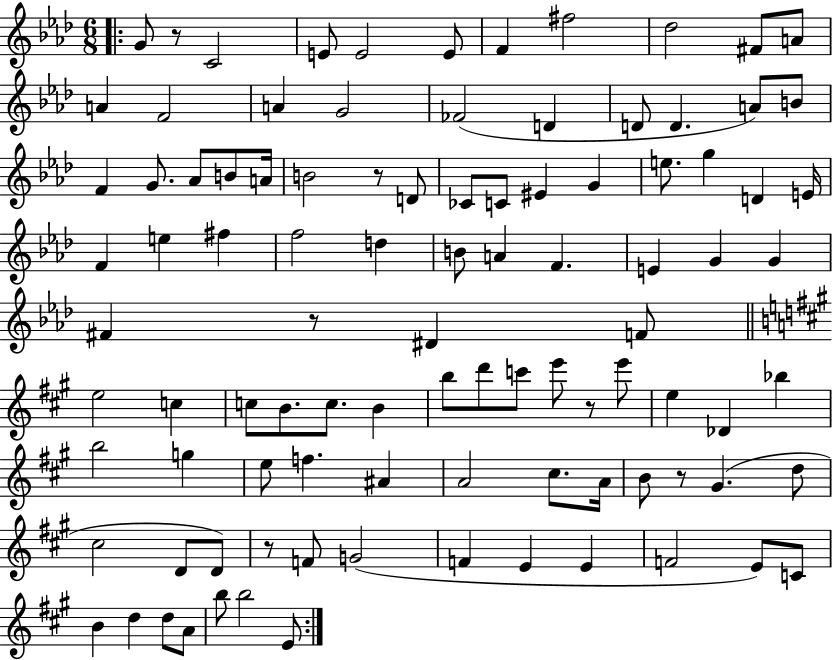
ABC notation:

X:1
T:
M:6/8
L:1/8
K:Ab
|: G z C4 | =E =E4 =E | F2 ^f4 | d4 ^F =A |
=A2 F4 | =A2 G4 | (_F4 =D2 | =D =D3 =A) =B |
F2 G3/2 A =B =A/2 | =B4 z =D | _C =C ^E2 G2 | =e3/2 g2 =D2 =E/2 |
F2 =e2 ^f2 | f4 =d2 | =B =A2 F3 | =E2 G2 G2 |
^F2 z ^D2 =F ||
K:A
e4 =c2 | =c B3/2 =c3/2 B2 | b d' =c' e' z e' | e2 _D2 _b2 |
b4 =g2 | e =f3 ^A2 | A4 c3/2 A/2 | B z (G3 d |
c4 D D) | z =F (=G4 | =F2 E2 E2 | =F4 E) =C |
B2 d2 d A | b b4 E :|